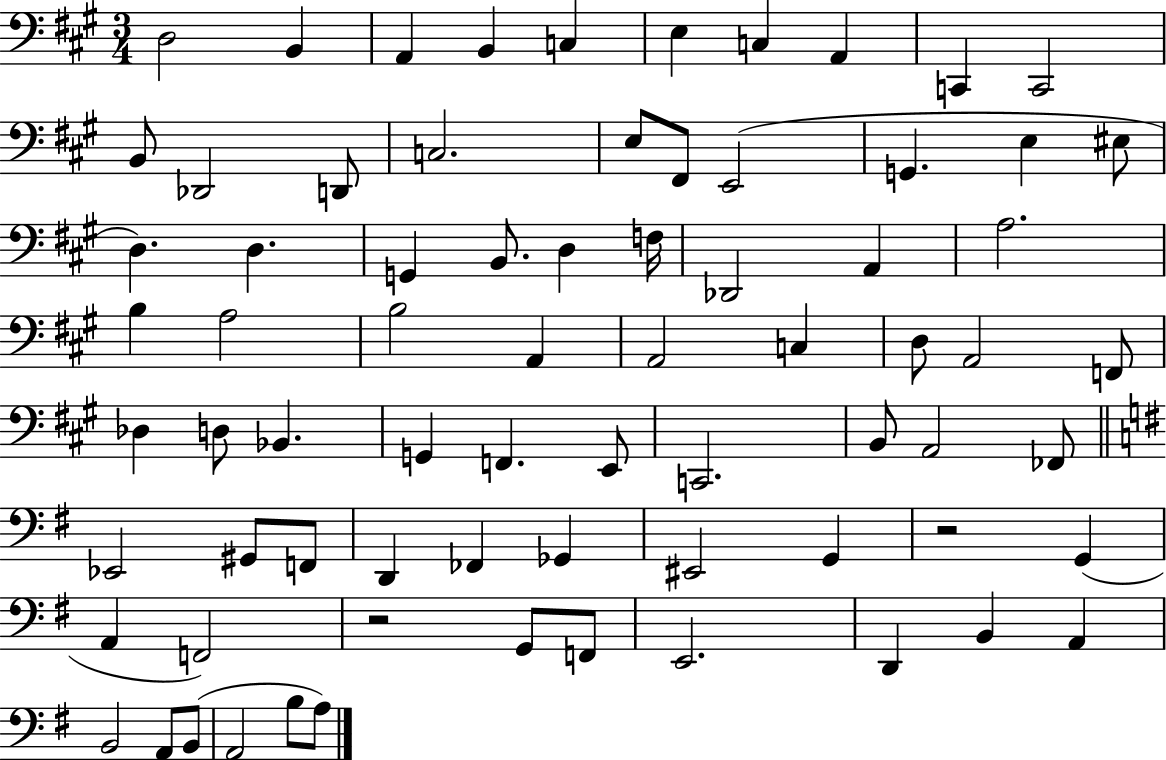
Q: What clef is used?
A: bass